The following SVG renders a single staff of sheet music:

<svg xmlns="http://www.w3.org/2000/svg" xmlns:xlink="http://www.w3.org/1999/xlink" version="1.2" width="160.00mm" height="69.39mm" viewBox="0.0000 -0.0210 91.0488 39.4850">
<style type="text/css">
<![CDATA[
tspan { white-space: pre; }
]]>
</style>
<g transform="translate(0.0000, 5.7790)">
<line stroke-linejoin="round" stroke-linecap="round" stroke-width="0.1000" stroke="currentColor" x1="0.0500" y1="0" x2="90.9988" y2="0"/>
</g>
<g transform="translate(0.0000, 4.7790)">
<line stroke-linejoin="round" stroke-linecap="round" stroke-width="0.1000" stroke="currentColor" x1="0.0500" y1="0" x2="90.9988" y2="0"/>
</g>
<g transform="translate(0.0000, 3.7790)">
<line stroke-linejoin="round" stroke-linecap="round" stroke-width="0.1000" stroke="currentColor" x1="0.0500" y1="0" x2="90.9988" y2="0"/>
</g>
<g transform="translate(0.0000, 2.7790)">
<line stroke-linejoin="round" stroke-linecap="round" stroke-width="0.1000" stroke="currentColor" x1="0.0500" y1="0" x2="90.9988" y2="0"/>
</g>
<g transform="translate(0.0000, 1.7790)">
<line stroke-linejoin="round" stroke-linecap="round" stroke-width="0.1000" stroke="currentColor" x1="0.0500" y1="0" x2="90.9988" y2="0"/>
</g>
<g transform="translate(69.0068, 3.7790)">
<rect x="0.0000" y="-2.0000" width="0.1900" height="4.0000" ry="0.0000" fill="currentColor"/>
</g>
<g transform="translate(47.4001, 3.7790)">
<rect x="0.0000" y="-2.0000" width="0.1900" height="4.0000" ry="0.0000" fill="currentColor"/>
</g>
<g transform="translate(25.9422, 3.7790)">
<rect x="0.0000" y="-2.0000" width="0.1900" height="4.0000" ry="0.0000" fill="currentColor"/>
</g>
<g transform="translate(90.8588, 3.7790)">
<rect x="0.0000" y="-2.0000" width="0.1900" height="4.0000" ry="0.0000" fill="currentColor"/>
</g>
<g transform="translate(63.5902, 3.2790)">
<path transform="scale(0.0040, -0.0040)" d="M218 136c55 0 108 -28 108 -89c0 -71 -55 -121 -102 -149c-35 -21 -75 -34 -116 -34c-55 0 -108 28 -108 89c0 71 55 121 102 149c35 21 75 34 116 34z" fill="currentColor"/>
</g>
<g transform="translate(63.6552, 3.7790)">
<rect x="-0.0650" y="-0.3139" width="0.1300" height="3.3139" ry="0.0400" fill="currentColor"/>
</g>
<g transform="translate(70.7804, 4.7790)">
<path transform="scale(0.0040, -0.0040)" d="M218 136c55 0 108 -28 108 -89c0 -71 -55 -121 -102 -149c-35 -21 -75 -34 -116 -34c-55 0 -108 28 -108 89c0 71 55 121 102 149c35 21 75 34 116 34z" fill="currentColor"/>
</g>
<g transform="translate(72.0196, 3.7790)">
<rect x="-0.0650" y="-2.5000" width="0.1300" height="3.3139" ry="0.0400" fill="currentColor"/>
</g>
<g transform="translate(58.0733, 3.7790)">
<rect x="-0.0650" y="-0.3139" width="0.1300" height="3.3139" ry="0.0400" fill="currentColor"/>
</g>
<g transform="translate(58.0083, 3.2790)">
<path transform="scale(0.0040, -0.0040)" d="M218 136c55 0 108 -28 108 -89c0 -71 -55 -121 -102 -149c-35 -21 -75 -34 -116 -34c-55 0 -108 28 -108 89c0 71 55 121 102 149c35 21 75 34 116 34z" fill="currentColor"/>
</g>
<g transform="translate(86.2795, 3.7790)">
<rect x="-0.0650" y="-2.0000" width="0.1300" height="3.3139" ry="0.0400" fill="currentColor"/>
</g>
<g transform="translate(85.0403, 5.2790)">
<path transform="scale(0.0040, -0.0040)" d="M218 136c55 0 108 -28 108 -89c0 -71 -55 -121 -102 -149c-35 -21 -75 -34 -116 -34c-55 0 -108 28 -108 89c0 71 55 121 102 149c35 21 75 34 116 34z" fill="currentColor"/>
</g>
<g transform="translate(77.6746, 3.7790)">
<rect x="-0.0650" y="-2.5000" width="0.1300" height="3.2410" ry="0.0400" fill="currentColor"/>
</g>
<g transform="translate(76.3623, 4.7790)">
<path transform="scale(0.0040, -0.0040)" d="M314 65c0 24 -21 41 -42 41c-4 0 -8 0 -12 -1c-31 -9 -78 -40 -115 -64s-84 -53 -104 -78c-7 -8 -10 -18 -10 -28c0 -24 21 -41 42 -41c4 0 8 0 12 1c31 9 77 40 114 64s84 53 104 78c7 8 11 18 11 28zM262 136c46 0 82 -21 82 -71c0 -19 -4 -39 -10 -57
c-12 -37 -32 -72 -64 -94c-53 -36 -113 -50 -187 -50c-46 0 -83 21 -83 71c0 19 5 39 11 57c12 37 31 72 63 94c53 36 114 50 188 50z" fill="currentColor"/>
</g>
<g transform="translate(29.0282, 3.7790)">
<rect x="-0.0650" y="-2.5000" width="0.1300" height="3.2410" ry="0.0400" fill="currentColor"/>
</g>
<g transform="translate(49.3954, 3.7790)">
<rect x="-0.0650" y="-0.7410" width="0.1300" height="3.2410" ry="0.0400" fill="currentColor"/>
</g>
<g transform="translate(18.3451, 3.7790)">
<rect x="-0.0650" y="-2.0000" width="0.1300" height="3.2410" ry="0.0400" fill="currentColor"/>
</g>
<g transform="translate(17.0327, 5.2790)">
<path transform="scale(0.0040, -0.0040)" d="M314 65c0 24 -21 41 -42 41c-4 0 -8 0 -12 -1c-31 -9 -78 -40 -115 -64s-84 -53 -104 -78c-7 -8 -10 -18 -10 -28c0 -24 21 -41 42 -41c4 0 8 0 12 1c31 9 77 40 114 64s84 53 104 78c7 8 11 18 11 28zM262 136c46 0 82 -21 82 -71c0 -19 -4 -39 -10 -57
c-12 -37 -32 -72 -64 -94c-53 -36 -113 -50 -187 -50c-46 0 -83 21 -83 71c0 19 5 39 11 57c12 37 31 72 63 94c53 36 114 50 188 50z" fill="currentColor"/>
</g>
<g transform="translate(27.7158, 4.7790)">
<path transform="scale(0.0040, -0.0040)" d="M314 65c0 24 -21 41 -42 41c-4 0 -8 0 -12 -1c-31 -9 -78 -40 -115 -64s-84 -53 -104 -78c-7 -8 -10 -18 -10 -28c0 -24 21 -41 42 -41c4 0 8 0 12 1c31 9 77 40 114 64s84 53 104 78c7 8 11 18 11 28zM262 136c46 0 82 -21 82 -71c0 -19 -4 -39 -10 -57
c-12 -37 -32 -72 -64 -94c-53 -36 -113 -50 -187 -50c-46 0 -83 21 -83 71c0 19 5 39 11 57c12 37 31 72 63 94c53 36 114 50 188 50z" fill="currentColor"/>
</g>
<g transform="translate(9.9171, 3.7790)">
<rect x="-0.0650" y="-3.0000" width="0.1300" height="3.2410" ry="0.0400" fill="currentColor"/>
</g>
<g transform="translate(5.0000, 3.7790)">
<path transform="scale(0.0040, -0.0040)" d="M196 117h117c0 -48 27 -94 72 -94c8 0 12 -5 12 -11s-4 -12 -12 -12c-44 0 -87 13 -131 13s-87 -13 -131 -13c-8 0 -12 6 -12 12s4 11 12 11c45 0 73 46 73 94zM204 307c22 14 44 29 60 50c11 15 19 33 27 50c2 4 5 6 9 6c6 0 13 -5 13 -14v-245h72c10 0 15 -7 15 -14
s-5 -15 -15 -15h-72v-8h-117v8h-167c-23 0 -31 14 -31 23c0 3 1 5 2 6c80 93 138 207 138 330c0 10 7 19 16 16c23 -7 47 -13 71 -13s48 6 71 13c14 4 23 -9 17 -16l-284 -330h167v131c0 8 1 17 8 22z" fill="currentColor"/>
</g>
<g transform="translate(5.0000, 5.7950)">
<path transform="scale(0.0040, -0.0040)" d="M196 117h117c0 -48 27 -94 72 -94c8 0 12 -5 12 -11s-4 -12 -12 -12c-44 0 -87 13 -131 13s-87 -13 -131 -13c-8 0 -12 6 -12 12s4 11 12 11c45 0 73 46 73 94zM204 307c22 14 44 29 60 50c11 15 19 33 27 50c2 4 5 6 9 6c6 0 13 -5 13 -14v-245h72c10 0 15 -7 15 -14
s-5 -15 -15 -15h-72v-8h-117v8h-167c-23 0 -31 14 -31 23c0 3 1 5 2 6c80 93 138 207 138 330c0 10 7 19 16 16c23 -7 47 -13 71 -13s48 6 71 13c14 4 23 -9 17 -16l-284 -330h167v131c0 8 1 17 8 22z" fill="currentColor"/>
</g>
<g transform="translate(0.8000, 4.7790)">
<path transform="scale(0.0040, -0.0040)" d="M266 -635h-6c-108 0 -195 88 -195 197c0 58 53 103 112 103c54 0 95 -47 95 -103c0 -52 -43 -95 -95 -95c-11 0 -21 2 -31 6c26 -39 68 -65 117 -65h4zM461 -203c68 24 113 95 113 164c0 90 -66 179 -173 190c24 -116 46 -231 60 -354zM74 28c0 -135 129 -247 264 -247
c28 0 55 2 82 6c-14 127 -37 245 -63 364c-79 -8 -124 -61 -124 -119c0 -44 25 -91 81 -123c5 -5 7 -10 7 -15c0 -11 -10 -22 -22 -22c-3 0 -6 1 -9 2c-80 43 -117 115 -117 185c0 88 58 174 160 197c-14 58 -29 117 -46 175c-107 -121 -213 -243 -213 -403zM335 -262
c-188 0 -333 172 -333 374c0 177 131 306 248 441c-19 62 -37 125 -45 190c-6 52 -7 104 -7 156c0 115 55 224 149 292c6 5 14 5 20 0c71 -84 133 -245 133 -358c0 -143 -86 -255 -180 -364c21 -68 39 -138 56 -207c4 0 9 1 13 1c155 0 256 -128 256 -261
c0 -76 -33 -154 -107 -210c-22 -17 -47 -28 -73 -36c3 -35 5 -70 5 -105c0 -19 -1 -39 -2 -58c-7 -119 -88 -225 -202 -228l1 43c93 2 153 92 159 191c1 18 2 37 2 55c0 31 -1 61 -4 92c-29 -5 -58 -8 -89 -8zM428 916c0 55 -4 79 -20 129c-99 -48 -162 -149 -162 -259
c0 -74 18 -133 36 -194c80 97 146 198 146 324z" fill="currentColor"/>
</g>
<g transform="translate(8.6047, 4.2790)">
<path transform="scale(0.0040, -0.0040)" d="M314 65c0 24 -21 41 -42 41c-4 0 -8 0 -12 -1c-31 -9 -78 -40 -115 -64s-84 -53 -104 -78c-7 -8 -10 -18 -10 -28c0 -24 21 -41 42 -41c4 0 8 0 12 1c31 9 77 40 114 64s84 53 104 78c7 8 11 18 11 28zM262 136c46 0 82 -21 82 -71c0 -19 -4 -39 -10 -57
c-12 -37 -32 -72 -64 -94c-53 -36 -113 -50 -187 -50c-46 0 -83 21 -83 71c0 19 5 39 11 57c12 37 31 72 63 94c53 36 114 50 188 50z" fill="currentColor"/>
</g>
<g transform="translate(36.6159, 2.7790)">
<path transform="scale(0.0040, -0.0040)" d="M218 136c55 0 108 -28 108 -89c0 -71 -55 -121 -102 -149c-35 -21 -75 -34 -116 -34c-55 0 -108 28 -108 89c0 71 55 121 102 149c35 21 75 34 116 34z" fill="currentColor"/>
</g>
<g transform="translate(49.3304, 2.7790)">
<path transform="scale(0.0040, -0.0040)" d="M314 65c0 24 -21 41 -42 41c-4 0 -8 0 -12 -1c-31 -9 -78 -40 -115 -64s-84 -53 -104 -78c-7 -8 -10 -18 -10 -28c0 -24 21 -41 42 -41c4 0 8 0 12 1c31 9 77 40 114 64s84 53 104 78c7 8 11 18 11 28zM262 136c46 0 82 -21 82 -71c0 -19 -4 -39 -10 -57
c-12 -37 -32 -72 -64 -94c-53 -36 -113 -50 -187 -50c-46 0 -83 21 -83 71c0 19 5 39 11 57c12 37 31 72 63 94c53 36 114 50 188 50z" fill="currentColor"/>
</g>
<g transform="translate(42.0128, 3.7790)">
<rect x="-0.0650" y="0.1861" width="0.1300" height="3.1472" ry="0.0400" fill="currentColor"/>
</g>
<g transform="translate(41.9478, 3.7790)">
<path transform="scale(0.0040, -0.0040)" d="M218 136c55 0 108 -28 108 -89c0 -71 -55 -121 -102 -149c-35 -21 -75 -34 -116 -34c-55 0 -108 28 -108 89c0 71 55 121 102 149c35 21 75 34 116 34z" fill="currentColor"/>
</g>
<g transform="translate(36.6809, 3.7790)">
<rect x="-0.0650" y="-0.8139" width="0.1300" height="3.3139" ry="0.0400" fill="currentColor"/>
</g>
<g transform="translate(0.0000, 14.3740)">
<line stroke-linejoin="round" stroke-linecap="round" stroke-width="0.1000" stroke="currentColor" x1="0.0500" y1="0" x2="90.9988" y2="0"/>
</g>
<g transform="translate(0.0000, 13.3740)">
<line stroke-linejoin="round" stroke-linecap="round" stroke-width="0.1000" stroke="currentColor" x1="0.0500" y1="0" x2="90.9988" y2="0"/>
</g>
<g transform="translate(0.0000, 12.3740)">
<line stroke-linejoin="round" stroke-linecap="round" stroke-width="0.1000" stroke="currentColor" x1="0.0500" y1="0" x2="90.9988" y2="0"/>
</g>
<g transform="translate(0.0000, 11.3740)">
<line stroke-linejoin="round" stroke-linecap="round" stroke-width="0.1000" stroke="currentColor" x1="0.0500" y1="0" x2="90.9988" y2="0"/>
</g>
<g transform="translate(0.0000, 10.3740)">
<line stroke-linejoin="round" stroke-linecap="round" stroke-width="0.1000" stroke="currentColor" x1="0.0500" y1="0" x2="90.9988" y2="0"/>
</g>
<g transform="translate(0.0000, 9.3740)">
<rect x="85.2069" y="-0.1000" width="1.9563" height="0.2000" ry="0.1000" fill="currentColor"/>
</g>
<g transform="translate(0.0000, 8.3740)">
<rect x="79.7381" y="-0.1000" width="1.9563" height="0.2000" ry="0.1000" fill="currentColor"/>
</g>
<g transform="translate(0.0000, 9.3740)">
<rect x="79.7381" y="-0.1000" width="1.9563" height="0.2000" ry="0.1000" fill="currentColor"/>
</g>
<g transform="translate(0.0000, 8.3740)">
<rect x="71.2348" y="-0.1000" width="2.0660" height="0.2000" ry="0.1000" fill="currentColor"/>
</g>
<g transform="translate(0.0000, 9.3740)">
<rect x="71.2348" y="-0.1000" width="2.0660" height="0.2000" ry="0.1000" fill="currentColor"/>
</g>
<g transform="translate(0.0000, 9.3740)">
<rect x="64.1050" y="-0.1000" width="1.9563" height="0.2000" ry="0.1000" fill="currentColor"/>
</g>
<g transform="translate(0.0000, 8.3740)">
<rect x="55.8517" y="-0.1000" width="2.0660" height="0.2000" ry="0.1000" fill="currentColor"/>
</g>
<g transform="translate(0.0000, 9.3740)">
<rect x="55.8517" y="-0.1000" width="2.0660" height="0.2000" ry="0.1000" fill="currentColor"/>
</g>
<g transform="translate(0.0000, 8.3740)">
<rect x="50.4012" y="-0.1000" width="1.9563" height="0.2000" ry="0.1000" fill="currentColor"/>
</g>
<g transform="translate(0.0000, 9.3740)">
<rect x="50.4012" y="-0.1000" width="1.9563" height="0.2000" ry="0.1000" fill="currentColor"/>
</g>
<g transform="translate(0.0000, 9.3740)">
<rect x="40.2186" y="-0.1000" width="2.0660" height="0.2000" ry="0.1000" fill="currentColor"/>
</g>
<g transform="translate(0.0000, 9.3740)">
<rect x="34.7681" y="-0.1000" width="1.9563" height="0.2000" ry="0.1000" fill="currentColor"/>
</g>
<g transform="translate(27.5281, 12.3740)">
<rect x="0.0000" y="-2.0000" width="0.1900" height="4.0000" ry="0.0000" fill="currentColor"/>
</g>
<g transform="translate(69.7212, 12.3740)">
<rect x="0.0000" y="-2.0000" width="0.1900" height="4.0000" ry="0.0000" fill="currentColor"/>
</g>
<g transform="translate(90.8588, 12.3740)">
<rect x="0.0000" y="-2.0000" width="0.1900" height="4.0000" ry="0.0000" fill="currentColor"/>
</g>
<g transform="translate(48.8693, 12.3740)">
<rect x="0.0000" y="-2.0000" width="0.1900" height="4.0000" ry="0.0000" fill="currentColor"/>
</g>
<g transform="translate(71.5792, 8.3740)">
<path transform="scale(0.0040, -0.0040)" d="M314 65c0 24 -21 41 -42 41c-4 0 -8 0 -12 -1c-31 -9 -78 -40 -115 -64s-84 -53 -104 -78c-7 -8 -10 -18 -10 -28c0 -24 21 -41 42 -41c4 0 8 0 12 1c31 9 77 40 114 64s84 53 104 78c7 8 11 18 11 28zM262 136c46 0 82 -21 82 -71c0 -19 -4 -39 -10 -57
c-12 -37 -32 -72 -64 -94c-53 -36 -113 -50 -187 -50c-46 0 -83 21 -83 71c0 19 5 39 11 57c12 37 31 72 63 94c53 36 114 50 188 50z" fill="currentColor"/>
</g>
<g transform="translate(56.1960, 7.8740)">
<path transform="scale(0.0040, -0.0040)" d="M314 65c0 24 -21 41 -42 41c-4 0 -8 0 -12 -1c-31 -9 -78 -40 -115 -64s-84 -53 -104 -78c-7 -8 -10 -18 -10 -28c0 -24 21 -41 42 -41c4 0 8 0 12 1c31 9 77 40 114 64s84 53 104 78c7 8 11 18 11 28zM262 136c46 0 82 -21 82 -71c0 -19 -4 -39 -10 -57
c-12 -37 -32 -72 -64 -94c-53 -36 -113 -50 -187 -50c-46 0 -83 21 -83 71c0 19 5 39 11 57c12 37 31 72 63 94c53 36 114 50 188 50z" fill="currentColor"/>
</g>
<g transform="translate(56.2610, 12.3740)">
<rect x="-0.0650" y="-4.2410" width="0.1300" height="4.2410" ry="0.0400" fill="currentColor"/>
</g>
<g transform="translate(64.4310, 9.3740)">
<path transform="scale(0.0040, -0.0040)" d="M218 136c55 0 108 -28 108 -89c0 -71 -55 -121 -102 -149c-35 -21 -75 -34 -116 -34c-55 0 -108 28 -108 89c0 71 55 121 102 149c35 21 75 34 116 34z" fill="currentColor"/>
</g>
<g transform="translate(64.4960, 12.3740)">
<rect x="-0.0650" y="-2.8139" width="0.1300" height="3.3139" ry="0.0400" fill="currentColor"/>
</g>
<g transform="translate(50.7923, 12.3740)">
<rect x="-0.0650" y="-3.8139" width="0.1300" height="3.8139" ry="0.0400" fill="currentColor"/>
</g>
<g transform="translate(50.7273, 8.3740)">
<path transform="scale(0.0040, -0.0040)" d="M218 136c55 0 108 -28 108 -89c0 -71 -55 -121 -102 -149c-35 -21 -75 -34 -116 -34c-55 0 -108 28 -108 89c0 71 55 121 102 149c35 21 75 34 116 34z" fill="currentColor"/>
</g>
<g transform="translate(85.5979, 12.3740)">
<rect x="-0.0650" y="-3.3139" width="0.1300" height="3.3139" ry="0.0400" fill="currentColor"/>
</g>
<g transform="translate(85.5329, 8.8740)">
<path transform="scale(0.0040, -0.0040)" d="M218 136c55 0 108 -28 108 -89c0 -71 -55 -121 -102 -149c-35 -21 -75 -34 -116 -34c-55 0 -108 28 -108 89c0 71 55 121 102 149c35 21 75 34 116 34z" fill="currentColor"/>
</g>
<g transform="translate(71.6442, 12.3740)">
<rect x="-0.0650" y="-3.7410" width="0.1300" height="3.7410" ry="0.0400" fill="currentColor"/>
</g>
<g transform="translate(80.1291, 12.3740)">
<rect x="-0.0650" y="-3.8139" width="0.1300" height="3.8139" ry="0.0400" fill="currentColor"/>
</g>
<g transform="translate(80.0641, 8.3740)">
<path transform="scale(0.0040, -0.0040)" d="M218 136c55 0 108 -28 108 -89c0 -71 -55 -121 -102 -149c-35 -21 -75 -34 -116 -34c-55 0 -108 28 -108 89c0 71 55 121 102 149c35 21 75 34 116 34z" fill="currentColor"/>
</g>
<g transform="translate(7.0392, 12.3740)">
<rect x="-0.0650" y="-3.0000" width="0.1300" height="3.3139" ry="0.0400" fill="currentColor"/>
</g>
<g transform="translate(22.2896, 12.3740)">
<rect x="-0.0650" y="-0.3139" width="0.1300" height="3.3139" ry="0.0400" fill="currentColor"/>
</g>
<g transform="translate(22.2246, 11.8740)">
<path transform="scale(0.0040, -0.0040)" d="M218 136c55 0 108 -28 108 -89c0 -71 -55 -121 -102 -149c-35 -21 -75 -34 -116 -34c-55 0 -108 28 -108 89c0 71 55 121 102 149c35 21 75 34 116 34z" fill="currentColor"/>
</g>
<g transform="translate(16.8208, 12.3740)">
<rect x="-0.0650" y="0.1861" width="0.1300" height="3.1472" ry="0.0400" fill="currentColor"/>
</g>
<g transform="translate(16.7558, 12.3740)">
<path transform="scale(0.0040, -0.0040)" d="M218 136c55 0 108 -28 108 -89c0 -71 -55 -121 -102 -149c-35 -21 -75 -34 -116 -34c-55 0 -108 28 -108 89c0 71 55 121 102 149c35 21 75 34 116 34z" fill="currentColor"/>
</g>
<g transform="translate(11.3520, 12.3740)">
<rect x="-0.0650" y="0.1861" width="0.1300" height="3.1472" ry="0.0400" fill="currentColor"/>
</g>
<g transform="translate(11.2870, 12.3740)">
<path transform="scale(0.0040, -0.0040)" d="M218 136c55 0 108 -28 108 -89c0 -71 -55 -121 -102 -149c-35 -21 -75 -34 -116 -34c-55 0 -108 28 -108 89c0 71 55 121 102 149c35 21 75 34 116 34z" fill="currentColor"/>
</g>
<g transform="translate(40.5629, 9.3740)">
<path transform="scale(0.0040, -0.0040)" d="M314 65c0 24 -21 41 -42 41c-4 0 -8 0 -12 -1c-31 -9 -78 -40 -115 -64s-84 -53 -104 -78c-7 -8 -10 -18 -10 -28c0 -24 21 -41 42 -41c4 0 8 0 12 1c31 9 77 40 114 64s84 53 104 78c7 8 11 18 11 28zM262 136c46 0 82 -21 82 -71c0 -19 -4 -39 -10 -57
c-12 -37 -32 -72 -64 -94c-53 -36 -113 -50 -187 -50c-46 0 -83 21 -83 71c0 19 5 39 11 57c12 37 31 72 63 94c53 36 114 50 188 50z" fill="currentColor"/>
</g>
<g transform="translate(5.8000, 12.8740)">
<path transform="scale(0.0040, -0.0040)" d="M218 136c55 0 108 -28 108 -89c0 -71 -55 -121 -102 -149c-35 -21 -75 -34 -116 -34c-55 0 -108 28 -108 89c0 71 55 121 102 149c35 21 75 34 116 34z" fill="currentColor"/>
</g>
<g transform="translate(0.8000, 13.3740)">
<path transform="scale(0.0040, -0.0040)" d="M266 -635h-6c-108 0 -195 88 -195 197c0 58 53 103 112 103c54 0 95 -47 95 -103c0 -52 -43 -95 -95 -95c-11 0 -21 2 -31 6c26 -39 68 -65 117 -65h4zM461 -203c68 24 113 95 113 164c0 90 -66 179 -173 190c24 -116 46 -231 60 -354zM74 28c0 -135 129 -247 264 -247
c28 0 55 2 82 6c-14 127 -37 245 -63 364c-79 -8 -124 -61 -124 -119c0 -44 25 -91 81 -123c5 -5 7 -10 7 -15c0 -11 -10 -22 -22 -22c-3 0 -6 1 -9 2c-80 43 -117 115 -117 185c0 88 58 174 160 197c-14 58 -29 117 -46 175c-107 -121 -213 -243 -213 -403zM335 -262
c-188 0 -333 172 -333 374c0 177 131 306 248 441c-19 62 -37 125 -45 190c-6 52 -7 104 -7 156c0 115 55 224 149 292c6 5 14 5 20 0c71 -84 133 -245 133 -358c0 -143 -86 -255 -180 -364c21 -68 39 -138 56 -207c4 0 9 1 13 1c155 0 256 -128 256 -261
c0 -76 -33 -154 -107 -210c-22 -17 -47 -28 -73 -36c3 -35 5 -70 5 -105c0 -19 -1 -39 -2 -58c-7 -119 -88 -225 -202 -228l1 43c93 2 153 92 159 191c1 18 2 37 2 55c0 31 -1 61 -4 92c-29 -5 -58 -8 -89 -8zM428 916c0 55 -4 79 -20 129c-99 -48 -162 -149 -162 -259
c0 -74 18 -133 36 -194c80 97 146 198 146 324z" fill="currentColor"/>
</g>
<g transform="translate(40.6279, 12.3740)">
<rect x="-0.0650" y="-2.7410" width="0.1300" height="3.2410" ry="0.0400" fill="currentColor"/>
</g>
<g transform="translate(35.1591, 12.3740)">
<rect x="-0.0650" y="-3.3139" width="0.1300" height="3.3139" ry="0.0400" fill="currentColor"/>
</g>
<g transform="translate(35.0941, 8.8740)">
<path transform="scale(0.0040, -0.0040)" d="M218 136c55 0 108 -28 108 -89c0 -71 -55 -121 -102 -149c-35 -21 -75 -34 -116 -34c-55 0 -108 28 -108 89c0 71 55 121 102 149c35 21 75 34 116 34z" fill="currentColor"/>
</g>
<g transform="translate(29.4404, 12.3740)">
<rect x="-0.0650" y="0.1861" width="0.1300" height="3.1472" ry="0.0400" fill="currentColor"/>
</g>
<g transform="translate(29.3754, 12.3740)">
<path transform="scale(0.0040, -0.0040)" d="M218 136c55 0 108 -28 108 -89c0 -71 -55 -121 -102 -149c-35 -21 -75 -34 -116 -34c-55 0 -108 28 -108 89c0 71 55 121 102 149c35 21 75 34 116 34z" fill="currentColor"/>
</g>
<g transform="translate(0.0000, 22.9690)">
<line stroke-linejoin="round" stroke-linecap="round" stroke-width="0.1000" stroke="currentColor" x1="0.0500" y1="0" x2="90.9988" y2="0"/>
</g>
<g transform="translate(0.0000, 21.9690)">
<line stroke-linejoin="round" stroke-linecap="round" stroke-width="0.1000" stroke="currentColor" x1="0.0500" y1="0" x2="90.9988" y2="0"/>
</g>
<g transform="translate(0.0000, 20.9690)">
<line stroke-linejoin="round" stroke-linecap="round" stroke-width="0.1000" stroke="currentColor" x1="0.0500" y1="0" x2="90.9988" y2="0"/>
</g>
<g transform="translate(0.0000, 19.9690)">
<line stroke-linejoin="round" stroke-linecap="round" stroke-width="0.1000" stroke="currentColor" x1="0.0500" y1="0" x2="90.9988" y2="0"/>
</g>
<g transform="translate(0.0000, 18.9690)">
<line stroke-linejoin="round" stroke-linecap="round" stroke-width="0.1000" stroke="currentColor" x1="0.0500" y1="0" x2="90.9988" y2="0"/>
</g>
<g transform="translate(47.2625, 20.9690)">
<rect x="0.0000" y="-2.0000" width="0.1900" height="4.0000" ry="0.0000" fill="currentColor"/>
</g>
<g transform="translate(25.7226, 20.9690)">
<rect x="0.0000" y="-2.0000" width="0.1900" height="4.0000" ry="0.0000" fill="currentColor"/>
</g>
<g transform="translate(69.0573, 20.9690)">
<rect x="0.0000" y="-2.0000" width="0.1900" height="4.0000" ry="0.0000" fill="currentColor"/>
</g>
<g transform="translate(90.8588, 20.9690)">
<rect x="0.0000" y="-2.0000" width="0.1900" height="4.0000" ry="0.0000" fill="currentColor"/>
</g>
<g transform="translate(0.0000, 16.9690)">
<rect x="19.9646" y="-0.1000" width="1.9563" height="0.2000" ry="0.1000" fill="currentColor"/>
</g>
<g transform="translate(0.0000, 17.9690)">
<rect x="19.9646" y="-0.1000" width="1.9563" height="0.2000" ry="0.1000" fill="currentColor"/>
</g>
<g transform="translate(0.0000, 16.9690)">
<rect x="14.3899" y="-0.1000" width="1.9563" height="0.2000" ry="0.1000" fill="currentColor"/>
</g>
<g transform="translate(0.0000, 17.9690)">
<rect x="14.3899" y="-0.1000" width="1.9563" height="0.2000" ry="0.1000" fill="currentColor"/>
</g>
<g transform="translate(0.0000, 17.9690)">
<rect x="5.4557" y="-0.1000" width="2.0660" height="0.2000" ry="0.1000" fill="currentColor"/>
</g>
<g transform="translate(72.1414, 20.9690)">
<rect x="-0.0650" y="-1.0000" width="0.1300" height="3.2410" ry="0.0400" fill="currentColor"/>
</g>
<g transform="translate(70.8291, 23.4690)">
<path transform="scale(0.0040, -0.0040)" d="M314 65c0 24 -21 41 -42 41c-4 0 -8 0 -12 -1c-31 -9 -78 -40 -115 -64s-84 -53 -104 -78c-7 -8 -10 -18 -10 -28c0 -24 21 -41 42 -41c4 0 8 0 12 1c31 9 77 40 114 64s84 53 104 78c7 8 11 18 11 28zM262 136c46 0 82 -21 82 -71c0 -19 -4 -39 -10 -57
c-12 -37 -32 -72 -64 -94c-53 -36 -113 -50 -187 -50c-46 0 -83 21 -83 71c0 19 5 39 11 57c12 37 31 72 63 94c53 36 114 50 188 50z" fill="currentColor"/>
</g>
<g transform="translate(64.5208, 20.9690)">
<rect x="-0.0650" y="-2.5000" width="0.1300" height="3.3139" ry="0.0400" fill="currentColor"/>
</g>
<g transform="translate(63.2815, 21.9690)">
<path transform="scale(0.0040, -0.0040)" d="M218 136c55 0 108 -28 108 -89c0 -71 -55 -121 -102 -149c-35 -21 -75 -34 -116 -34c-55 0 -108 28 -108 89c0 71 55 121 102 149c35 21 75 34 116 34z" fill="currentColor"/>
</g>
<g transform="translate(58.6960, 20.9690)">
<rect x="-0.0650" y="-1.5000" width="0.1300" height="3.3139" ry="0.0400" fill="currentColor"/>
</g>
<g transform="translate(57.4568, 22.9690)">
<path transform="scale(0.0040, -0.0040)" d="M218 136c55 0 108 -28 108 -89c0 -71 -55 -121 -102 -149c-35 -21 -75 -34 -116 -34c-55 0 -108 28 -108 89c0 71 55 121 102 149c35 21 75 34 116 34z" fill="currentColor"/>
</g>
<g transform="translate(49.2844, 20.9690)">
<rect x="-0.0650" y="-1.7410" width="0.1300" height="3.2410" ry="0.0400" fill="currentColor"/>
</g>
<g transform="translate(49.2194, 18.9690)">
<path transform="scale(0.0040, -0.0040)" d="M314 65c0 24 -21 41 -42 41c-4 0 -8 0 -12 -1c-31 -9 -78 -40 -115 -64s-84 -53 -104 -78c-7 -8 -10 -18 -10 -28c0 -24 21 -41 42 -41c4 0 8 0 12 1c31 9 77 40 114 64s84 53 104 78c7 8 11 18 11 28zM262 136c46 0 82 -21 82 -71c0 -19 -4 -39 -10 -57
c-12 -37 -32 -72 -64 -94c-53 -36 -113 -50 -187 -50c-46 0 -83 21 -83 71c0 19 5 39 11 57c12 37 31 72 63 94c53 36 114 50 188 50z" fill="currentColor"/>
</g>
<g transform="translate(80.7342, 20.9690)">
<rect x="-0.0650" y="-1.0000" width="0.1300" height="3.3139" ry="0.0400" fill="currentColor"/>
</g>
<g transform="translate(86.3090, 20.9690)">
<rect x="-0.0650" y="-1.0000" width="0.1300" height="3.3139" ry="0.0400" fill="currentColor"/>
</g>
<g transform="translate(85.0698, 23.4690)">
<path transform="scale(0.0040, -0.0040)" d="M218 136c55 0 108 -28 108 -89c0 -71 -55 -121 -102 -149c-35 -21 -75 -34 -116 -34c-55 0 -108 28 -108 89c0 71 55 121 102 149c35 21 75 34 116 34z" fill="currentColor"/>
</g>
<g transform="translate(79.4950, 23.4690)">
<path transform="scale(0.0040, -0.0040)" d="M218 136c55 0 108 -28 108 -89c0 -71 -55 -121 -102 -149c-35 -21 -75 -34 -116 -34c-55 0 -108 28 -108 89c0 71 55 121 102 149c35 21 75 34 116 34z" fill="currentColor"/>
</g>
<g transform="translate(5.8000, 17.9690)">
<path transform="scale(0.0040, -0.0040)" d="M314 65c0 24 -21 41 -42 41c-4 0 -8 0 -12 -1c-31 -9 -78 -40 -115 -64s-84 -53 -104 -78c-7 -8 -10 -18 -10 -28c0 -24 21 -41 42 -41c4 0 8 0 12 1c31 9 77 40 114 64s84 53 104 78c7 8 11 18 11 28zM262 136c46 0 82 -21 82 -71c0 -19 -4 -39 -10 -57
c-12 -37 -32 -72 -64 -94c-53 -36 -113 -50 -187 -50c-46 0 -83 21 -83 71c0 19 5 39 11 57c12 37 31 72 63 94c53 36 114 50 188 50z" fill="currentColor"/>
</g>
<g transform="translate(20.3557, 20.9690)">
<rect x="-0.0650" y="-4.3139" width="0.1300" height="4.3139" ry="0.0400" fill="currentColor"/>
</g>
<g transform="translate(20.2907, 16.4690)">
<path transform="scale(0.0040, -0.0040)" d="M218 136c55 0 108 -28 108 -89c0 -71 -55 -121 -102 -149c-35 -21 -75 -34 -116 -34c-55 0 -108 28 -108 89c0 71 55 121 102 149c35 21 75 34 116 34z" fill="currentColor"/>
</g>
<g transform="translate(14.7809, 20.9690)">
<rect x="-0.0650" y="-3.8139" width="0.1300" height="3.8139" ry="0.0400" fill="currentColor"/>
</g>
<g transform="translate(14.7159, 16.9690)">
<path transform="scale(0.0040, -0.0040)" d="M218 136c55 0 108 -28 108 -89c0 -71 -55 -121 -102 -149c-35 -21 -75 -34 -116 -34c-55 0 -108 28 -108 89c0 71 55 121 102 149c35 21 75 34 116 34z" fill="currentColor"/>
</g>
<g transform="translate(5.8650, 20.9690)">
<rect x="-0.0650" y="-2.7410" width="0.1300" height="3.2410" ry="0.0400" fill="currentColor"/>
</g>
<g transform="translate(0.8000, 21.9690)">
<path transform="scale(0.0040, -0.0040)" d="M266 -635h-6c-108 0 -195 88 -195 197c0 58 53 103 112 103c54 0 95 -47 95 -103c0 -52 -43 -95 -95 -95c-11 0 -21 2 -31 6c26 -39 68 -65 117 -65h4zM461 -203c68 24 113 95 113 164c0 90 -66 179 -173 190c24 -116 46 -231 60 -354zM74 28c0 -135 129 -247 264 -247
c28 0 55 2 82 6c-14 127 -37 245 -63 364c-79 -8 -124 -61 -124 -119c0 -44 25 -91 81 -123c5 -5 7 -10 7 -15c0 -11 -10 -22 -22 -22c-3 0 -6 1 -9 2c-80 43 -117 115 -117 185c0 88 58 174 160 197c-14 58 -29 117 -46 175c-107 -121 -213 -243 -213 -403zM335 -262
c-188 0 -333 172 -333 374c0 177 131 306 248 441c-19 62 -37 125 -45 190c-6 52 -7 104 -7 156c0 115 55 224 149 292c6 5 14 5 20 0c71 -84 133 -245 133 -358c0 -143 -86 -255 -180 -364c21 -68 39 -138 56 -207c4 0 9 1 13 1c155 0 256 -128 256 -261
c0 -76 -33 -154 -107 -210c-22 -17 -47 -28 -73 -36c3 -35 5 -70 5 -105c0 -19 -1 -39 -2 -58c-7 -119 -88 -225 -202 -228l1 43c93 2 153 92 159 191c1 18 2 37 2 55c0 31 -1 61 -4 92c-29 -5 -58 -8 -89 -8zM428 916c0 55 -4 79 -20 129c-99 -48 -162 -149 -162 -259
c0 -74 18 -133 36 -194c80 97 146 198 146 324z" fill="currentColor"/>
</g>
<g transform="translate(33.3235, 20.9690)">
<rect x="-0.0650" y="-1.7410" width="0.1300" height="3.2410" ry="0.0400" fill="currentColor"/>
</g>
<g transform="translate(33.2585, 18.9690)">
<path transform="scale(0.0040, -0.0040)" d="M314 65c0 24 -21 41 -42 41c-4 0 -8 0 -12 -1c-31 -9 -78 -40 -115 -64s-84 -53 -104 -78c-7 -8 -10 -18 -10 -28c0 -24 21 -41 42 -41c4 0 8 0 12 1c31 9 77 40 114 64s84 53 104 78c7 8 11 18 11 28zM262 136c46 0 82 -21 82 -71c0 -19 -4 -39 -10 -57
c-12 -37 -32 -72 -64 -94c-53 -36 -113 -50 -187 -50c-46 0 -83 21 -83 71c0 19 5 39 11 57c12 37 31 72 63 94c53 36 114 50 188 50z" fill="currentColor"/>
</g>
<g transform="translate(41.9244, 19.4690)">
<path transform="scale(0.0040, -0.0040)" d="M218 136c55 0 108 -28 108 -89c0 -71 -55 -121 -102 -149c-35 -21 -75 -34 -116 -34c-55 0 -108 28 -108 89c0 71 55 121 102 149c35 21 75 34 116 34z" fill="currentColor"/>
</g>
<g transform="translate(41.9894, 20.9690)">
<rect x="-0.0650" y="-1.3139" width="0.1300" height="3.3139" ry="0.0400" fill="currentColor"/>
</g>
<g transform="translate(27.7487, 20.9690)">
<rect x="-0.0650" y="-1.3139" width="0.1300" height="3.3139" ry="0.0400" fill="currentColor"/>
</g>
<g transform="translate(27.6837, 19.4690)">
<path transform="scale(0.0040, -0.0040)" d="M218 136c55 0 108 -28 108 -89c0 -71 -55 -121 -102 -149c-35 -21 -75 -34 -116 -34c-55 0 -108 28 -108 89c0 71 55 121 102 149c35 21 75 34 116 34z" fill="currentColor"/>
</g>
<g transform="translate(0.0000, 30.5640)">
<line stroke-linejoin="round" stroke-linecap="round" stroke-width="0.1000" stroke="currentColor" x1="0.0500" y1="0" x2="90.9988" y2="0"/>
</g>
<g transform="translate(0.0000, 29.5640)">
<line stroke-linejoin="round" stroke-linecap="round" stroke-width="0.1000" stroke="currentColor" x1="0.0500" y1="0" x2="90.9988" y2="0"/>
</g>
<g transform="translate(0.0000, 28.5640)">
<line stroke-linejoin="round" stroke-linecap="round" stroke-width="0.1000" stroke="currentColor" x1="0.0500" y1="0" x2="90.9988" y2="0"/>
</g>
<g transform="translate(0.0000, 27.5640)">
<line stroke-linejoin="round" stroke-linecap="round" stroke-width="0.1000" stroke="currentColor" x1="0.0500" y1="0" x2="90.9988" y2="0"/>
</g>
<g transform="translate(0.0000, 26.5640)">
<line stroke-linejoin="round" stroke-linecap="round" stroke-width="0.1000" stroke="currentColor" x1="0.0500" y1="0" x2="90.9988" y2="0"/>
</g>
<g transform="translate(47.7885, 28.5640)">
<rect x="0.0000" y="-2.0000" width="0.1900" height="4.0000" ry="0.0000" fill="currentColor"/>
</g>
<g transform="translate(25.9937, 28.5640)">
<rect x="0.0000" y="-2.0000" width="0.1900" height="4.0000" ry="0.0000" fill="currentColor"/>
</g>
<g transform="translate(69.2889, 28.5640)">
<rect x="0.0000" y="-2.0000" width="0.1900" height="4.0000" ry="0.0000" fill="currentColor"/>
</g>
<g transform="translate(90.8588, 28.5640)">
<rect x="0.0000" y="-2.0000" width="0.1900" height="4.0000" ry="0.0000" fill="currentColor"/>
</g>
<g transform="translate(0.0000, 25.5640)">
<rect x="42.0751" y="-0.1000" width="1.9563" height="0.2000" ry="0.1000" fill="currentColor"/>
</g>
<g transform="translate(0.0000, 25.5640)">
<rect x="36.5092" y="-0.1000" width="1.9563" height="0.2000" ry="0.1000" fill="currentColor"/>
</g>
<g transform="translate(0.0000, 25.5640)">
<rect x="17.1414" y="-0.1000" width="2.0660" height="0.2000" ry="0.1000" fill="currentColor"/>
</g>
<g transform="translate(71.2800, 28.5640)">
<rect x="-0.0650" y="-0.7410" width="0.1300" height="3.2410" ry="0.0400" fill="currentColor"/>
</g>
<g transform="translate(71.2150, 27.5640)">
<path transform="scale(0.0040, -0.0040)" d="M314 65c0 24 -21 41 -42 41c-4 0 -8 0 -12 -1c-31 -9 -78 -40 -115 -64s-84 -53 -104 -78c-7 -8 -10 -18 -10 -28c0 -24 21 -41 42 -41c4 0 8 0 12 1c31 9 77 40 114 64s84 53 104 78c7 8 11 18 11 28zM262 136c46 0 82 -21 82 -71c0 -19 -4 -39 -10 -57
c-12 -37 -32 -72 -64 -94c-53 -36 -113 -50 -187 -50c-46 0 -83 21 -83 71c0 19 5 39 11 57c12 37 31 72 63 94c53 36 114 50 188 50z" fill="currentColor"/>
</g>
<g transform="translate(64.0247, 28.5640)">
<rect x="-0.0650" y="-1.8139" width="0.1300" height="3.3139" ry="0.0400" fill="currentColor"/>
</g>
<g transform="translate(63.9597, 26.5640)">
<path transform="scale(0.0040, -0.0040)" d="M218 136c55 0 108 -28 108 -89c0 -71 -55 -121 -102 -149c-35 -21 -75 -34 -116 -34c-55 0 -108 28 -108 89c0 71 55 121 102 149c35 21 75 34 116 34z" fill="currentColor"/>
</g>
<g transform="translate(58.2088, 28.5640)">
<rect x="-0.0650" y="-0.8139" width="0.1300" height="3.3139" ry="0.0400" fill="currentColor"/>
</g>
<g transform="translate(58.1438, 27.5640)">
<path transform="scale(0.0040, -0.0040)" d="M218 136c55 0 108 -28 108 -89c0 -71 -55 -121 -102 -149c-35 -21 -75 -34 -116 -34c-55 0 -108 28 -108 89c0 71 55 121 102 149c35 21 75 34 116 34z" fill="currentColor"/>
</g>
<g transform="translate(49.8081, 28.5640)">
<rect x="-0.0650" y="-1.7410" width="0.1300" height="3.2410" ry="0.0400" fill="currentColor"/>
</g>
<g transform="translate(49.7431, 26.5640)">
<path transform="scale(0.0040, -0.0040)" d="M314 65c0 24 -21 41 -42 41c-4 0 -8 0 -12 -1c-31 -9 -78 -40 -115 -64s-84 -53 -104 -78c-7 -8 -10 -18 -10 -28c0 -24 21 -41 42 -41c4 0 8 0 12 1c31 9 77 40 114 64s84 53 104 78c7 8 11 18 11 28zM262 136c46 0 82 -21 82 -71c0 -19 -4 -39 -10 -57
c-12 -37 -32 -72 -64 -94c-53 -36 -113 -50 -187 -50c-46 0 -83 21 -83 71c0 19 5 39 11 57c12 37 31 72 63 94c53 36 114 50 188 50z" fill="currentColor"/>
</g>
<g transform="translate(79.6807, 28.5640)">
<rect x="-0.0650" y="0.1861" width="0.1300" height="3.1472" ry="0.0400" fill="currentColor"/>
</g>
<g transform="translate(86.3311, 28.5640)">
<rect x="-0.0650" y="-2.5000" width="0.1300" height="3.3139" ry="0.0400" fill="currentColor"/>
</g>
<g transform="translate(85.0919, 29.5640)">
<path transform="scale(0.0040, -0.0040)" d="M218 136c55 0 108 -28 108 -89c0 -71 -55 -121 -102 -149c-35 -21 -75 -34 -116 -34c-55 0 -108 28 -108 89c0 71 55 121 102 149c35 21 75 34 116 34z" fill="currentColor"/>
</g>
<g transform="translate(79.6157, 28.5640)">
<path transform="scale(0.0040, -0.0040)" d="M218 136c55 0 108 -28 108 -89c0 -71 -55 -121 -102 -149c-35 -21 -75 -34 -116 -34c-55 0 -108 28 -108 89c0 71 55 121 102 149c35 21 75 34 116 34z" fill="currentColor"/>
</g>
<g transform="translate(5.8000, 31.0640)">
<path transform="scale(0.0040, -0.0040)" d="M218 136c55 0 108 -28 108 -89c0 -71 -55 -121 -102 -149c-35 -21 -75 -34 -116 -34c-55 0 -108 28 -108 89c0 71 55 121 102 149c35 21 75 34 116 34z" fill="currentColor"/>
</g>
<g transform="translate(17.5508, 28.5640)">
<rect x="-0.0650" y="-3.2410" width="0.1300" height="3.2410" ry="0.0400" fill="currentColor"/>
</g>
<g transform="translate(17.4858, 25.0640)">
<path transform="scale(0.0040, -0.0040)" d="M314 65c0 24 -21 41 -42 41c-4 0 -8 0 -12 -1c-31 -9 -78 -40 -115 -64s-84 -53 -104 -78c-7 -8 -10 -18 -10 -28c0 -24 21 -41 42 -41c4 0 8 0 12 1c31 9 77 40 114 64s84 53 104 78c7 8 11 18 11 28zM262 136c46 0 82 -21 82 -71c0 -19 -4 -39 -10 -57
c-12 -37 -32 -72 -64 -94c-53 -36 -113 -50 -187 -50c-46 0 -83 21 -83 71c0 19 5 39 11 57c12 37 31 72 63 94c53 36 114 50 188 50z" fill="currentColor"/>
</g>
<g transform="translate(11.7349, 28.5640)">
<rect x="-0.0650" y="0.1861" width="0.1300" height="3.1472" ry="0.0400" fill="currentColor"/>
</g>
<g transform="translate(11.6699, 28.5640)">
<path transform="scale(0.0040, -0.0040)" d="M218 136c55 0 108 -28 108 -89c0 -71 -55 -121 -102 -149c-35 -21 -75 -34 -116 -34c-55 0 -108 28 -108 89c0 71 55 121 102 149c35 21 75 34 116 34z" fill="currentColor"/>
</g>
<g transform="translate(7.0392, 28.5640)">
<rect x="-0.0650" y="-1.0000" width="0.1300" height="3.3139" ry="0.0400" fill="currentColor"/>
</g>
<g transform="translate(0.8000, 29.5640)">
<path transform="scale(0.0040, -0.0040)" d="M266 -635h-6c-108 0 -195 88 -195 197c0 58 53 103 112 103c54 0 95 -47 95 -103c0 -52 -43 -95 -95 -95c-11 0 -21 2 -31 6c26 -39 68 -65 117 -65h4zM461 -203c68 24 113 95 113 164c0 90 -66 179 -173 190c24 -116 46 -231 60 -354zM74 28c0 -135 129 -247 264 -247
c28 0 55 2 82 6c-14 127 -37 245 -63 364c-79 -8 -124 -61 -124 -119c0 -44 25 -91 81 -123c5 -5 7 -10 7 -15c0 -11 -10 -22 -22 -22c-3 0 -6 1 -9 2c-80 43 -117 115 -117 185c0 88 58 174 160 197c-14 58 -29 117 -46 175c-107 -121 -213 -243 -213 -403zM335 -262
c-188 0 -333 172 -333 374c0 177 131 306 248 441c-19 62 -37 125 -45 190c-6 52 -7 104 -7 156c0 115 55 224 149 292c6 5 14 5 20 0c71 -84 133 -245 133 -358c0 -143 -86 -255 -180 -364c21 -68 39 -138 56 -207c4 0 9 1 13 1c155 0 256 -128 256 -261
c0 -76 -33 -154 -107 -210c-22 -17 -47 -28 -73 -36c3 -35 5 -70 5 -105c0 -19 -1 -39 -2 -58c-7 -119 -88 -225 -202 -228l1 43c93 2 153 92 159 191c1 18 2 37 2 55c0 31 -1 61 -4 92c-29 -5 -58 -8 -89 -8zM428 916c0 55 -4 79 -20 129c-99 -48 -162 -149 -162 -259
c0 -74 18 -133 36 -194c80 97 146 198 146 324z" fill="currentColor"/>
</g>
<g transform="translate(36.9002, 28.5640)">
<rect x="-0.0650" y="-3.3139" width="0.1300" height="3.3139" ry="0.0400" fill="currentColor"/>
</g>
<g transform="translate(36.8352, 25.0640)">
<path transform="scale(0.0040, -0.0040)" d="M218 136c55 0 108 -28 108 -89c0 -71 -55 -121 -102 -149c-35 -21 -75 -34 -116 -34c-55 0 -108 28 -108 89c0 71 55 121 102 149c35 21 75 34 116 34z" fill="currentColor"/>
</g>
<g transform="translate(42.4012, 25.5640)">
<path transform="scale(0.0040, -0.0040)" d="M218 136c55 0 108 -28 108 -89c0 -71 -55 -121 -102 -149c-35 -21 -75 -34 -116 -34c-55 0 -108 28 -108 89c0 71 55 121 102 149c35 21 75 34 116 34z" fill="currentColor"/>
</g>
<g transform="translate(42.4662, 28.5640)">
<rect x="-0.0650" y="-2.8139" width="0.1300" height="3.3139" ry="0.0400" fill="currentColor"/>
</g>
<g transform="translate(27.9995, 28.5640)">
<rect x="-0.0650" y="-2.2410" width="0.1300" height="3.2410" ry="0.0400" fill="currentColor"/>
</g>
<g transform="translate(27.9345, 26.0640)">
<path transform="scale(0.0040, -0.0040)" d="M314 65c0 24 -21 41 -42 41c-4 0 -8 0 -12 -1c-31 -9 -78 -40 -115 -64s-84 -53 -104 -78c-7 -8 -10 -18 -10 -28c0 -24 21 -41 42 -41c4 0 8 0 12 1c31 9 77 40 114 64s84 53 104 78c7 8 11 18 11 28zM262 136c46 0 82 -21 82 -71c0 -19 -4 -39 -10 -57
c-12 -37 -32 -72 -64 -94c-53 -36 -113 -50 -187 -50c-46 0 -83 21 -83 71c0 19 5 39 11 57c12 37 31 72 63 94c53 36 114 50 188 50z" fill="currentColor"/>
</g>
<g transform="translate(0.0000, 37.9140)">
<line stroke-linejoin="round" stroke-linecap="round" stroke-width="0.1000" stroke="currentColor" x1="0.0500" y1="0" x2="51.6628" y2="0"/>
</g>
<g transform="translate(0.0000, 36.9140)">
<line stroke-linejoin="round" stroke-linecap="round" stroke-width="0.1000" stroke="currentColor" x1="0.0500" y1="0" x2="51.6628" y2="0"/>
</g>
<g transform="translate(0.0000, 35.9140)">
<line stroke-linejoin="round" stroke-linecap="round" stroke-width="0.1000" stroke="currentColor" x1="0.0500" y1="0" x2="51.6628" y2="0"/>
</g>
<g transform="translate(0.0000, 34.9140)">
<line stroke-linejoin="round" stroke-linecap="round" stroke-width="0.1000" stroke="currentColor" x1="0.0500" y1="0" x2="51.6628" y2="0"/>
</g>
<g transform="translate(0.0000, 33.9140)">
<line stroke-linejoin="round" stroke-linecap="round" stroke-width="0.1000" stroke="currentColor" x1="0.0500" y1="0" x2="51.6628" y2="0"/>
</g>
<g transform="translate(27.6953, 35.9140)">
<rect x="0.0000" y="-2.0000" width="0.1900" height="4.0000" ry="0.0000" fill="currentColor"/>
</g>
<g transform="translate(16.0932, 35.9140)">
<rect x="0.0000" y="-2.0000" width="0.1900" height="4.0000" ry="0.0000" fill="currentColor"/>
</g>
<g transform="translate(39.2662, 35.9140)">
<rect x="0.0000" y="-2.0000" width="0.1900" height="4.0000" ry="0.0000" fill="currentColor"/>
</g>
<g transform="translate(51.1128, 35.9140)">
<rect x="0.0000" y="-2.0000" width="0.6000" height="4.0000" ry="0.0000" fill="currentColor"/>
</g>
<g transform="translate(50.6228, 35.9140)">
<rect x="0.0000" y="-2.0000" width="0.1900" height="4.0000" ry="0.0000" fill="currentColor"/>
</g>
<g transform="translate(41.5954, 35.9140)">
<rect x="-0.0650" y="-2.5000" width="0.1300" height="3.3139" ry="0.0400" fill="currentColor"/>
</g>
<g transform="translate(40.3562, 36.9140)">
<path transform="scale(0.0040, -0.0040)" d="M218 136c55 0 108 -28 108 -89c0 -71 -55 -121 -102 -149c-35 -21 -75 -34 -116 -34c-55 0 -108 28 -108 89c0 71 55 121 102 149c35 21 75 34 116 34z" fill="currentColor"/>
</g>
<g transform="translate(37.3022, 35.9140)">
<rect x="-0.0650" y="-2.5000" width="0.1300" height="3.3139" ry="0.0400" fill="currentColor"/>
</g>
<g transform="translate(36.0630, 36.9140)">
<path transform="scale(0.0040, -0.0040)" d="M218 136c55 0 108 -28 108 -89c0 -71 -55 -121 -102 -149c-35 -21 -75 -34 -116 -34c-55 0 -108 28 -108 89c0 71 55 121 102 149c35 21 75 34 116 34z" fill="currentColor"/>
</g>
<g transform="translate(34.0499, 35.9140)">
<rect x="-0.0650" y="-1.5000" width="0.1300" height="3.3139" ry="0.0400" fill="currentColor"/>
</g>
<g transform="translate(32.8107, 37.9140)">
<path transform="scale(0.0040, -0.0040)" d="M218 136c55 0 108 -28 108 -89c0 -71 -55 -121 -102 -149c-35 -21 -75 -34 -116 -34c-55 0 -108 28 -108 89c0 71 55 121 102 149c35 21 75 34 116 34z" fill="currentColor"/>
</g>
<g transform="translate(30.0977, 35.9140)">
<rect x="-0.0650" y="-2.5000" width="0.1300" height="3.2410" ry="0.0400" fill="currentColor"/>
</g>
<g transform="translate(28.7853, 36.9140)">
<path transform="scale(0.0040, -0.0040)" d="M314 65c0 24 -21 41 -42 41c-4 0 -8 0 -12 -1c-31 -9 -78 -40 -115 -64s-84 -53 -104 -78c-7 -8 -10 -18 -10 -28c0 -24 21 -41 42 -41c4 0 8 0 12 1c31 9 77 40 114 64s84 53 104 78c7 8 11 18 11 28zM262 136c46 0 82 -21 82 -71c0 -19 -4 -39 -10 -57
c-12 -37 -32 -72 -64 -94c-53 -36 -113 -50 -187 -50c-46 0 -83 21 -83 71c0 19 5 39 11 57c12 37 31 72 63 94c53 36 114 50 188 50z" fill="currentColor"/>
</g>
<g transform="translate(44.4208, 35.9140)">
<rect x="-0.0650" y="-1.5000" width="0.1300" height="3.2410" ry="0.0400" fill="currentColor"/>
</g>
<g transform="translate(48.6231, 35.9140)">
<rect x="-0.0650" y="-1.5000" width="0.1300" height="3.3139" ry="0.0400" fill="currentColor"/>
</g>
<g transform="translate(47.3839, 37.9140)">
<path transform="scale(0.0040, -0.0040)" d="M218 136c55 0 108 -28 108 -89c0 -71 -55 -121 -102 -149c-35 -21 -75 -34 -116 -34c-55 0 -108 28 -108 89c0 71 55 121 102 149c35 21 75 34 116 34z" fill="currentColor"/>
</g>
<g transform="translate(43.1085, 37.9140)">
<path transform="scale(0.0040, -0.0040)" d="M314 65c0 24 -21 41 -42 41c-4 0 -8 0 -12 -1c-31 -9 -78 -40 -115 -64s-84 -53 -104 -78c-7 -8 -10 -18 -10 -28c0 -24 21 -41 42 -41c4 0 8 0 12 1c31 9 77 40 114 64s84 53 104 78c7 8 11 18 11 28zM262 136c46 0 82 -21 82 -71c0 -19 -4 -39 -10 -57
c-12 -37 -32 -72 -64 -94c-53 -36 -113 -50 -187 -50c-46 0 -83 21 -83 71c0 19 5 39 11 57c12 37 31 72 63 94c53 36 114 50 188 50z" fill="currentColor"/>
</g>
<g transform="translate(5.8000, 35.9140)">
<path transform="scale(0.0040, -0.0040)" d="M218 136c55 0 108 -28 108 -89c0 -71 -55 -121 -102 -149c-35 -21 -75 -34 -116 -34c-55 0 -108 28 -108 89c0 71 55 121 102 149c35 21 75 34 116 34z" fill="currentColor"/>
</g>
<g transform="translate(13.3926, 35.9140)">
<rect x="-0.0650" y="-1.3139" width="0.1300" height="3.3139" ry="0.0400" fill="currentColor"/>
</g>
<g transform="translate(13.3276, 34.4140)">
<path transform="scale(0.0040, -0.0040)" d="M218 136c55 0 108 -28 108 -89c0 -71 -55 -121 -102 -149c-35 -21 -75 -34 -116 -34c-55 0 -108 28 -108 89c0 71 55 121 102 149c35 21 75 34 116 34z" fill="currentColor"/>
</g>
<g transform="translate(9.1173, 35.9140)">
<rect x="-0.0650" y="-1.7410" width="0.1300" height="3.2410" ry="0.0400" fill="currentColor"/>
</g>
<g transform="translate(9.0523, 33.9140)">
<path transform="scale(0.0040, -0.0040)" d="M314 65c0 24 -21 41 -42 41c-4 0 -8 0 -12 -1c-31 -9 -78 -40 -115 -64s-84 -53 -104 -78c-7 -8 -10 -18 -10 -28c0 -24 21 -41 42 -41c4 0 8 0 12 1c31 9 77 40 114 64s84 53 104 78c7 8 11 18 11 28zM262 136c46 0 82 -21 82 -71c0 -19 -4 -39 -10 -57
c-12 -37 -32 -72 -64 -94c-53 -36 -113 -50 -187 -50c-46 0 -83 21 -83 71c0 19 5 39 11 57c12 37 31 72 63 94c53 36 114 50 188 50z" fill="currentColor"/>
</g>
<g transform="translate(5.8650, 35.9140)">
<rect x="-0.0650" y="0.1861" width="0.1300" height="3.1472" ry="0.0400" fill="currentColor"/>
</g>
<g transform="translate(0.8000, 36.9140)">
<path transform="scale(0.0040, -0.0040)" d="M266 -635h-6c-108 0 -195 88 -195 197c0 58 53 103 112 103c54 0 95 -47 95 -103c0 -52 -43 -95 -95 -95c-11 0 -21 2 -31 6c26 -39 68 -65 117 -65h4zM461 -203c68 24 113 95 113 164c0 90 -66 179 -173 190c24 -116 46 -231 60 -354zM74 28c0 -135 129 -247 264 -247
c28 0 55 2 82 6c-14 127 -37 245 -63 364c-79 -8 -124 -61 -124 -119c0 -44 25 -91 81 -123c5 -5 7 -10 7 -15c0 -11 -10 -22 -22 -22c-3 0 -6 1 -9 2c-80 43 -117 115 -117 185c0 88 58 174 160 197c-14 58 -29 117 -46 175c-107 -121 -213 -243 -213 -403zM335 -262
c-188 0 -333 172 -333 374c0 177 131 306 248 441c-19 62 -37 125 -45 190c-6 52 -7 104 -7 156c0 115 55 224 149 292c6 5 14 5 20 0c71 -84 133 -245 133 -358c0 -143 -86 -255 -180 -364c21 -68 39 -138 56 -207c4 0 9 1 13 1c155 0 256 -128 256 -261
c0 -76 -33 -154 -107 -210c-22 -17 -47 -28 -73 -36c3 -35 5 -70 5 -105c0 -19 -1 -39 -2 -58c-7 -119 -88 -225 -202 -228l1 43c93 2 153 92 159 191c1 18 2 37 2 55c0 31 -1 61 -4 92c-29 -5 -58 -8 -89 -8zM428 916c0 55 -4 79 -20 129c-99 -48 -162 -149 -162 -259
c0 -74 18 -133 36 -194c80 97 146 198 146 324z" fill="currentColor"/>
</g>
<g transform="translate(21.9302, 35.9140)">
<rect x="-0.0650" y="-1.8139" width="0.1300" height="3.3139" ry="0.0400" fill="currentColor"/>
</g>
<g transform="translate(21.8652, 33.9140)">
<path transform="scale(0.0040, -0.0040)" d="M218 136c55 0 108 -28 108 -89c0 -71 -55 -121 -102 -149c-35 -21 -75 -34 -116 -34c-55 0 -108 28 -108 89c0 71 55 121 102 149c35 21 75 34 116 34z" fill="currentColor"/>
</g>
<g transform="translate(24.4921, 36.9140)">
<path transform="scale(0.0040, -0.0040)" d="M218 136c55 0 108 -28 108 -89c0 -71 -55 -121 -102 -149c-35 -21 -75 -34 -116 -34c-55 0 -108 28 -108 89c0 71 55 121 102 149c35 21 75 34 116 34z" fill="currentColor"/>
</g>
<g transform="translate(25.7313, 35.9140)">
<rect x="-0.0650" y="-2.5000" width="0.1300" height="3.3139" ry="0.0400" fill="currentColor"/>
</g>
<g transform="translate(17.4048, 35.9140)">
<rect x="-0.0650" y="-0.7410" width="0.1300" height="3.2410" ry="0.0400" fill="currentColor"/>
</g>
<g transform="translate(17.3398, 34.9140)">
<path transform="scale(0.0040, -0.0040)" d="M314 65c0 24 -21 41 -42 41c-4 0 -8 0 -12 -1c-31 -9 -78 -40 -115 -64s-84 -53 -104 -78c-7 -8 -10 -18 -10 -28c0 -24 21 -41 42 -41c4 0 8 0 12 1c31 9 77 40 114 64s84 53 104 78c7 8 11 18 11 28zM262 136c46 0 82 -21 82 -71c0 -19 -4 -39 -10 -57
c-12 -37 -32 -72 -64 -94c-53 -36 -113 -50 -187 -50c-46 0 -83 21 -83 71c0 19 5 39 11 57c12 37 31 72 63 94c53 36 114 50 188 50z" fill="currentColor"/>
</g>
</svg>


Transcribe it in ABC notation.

X:1
T:
M:4/4
L:1/8
K:C
A4 F4 | G4 d2 B2 | d4 c2 c2 | G2 G4 F2 |
A2 B2 B2 c2 | B2 b2 a4 | c'2 d'4 a2 | c'4 c'2 b2 |
a4 c'2 d'2 | e2 f4 e2 | f4 E2 G2 | D4 D2 D2 |
D2 B2 b4 | g4 b2 a2 | f4 d2 f2 | d4 B2 G2 |
B2 f4 e2 | d4 f2 G2 | G4 E2 G2 | G2 E4 E2 |]